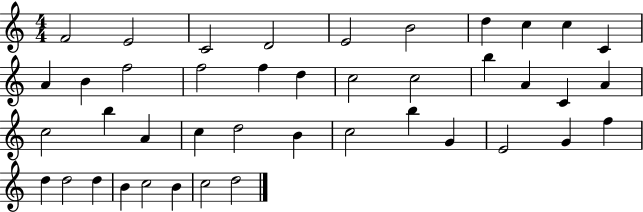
{
  \clef treble
  \numericTimeSignature
  \time 4/4
  \key c \major
  f'2 e'2 | c'2 d'2 | e'2 b'2 | d''4 c''4 c''4 c'4 | \break a'4 b'4 f''2 | f''2 f''4 d''4 | c''2 c''2 | b''4 a'4 c'4 a'4 | \break c''2 b''4 a'4 | c''4 d''2 b'4 | c''2 b''4 g'4 | e'2 g'4 f''4 | \break d''4 d''2 d''4 | b'4 c''2 b'4 | c''2 d''2 | \bar "|."
}